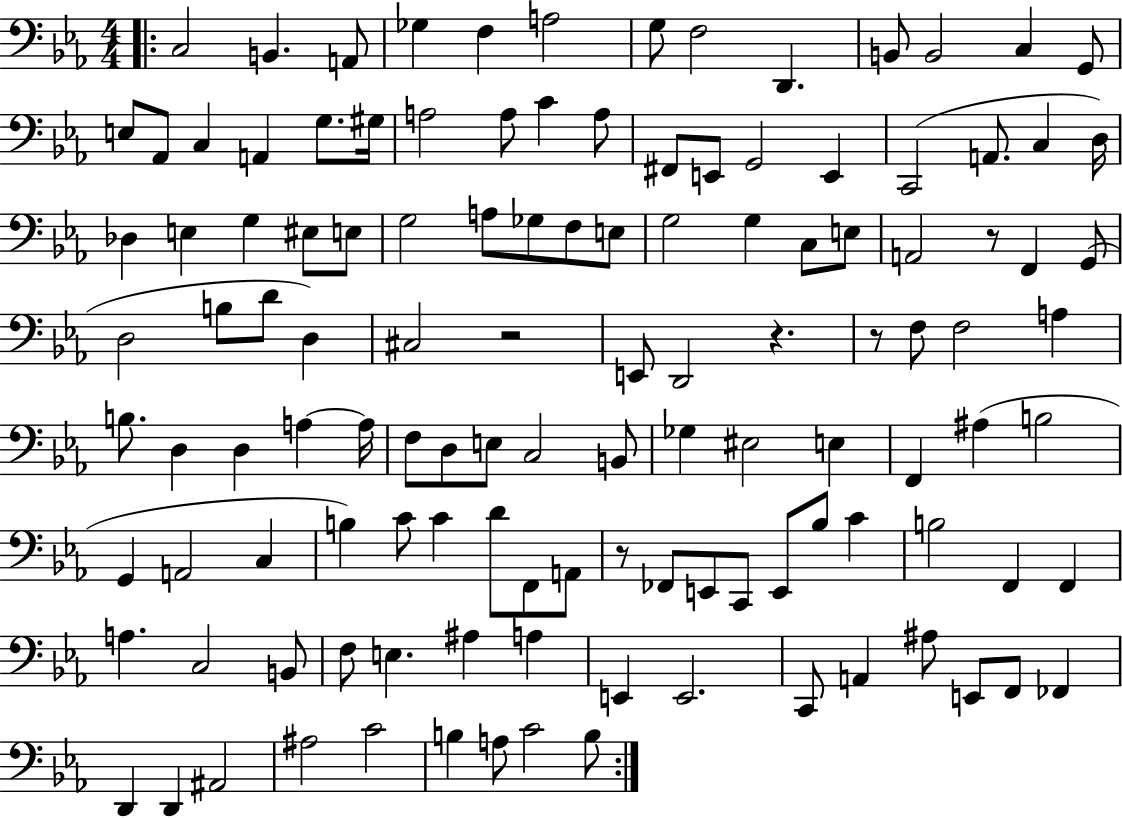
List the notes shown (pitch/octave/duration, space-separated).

C3/h B2/q. A2/e Gb3/q F3/q A3/h G3/e F3/h D2/q. B2/e B2/h C3/q G2/e E3/e Ab2/e C3/q A2/q G3/e. G#3/s A3/h A3/e C4/q A3/e F#2/e E2/e G2/h E2/q C2/h A2/e. C3/q D3/s Db3/q E3/q G3/q E#3/e E3/e G3/h A3/e Gb3/e F3/e E3/e G3/h G3/q C3/e E3/e A2/h R/e F2/q G2/e D3/h B3/e D4/e D3/q C#3/h R/h E2/e D2/h R/q. R/e F3/e F3/h A3/q B3/e. D3/q D3/q A3/q A3/s F3/e D3/e E3/e C3/h B2/e Gb3/q E#3/h E3/q F2/q A#3/q B3/h G2/q A2/h C3/q B3/q C4/e C4/q D4/e F2/e A2/e R/e Fb2/e E2/e C2/e E2/e Bb3/e C4/q B3/h F2/q F2/q A3/q. C3/h B2/e F3/e E3/q. A#3/q A3/q E2/q E2/h. C2/e A2/q A#3/e E2/e F2/e Fb2/q D2/q D2/q A#2/h A#3/h C4/h B3/q A3/e C4/h B3/e